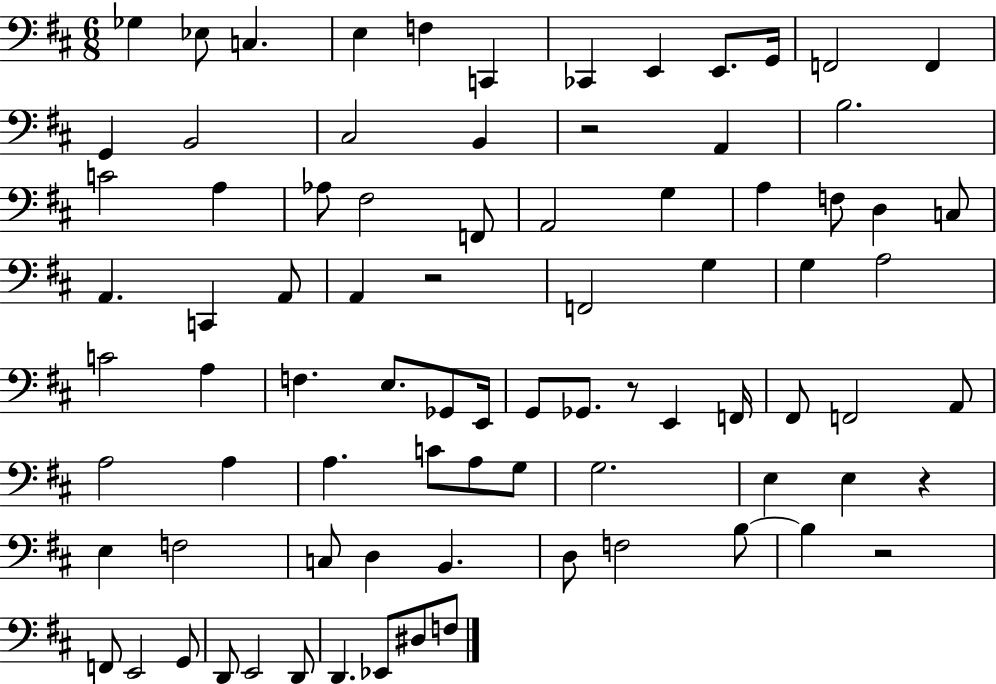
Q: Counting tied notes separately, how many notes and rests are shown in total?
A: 83